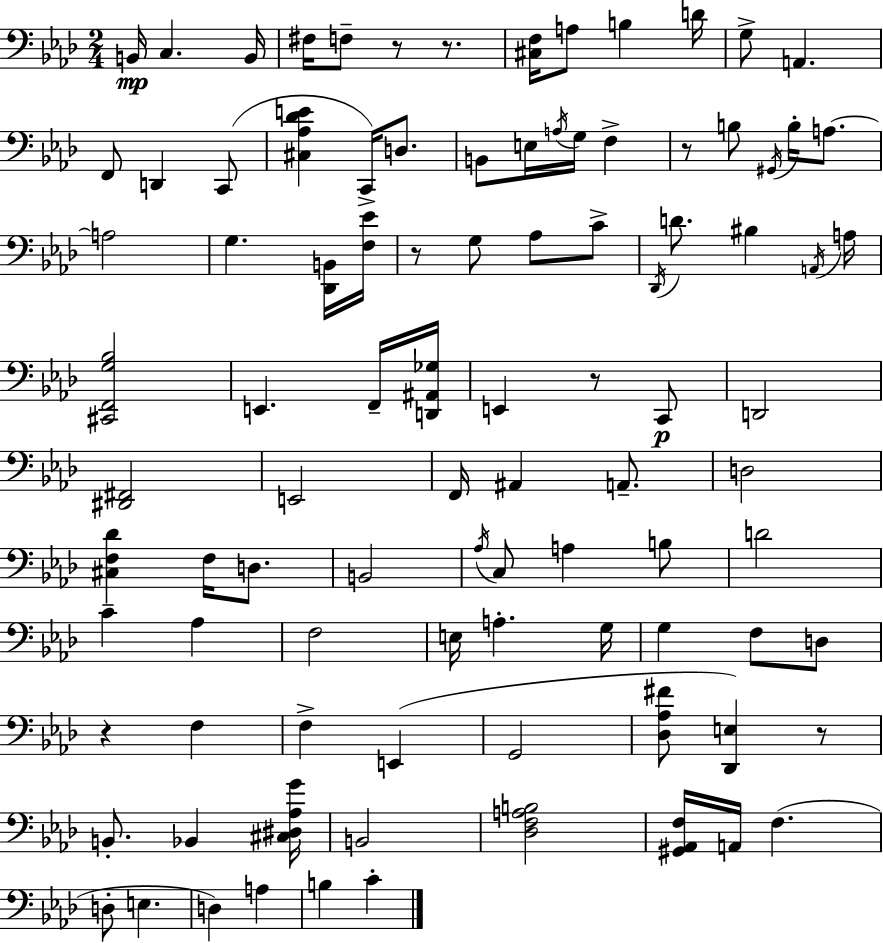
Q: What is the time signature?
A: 2/4